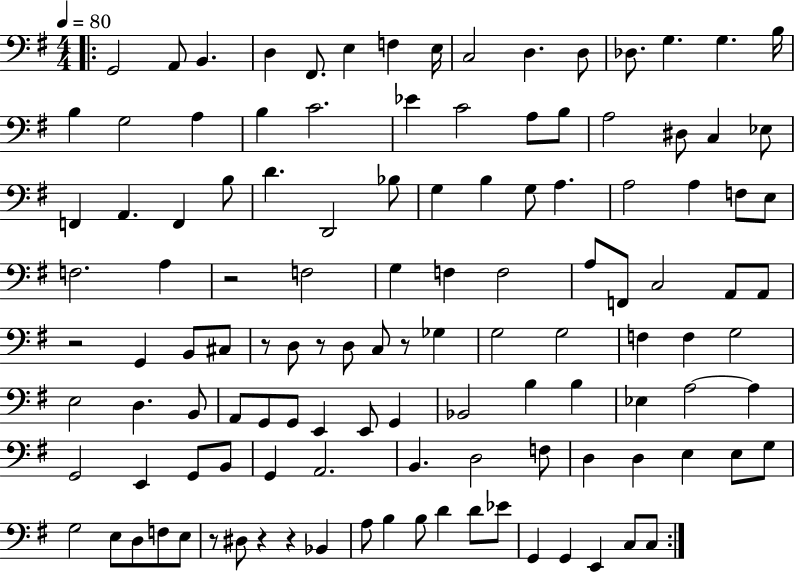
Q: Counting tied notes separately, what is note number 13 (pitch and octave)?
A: G3